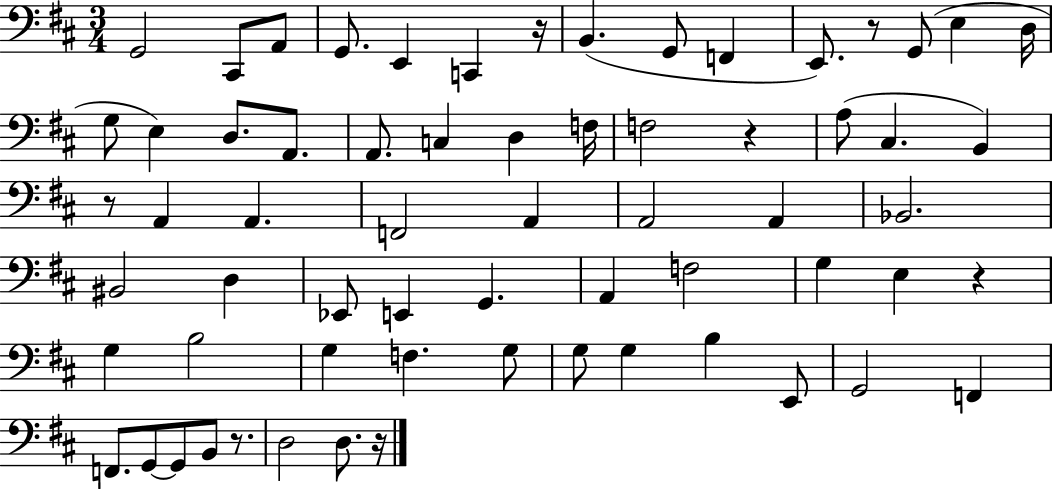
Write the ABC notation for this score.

X:1
T:
M:3/4
L:1/8
K:D clef=bass
G,,4 C,, A,, | G,,3/2 E,,2 =C,,2 z/2 | (B,,3 G,, =F,,2 | E,,3/2) z (G,, E,2 D,/2 |
G, E,2) D,3/2 A,,3/2 | A,,3/2 =C,2 D,2 =F,/2 | =F,4 z2 | (A, C,3 B,,2) |
z A,,2 A,,3 | =F,,4 A,,2 | A,,4 A,,2 | _B,,6 |
^B,,4 D,2 | _E,, =E,,2 G,,3 | A,,2 =F,4 | G,2 E,2 z2 |
G,2 B,4 | G,2 =F,3 G, | G, G,2 B,2 E,, | G,,4 =F,,2 |
=F,,3/2 G,,- G,, B,, z3/2 | D,4 D,3/2 z/2 |]